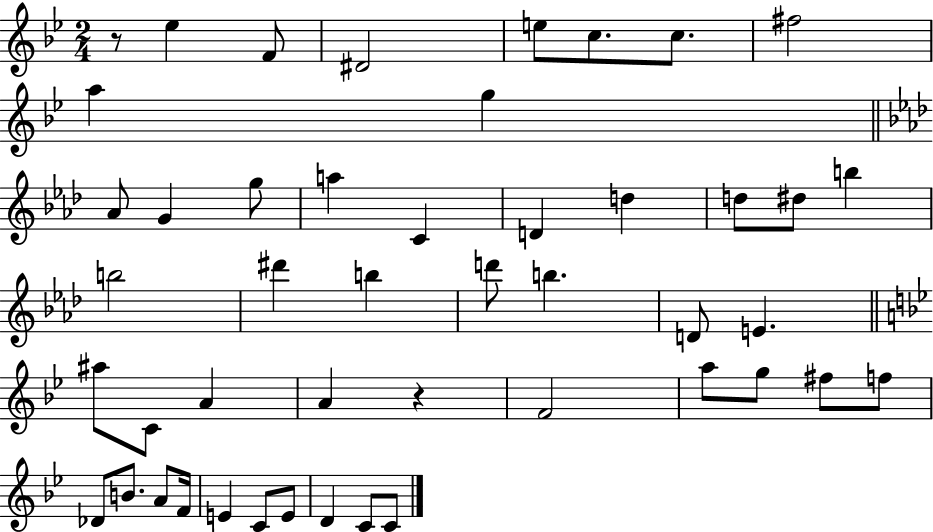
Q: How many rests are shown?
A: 2